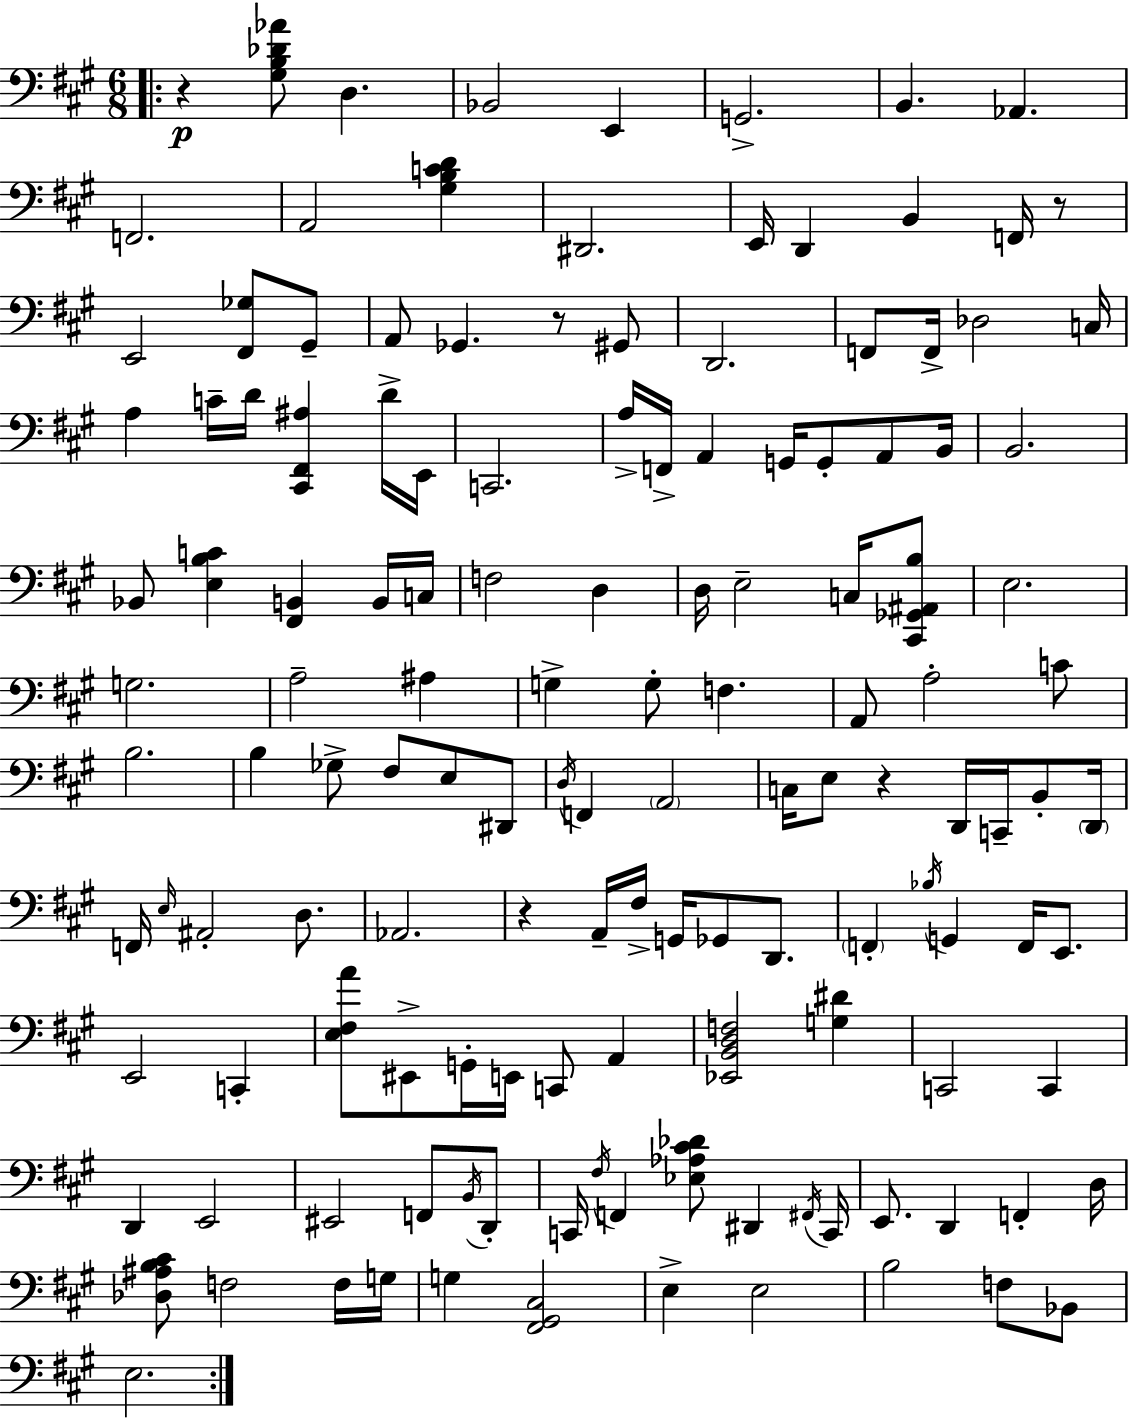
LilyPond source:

{
  \clef bass
  \numericTimeSignature
  \time 6/8
  \key a \major
  \repeat volta 2 { \bar ".|:" r4\p <gis b des' aes'>8 d4. | bes,2 e,4 | g,2.-> | b,4. aes,4. | \break f,2. | a,2 <gis b c' d'>4 | dis,2. | e,16 d,4 b,4 f,16 r8 | \break e,2 <fis, ges>8 gis,8-- | a,8 ges,4. r8 gis,8 | d,2. | f,8 f,16-> des2 c16 | \break a4 c'16-- d'16 <cis, fis, ais>4 d'16-> e,16 | c,2. | a16-> f,16-> a,4 g,16 g,8-. a,8 b,16 | b,2. | \break bes,8 <e b c'>4 <fis, b,>4 b,16 c16 | f2 d4 | d16 e2-- c16 <cis, ges, ais, b>8 | e2. | \break g2. | a2-- ais4 | g4-> g8-. f4. | a,8 a2-. c'8 | \break b2. | b4 ges8-> fis8 e8 dis,8 | \acciaccatura { d16 } f,4 \parenthesize a,2 | c16 e8 r4 d,16 c,16-- b,8-. \parenthesize d,16 | \break f,16 \grace { e16 } ais,2-. d8. | aes,2. | r4 a,16-- fis16-> g,16 ges,8 d,8. | \parenthesize f,4-. \acciaccatura { bes16 } g,4 f,16 e,8. | \break e,2 c,4-. | <e fis a'>8 eis,8-> g,16-. e,16 c,8 a,4 | <ees, b, d f>2 <g dis'>4 | c,2 c,4 | \break d,4 e,2 | eis,2 f,8 \acciaccatura { b,16 } d,8-. | c,16 \acciaccatura { fis16 } f,4 <ees aes cis' des'>8 dis,4 \acciaccatura { fis,16 } c,16 | e,8. d,4 f,4-. d16 | \break <des ais b cis'>8 f2 f16 g16 | g4 <fis, gis, cis>2 | e4-> e2 | b2 f8 bes,8 | \break e2. | }
}